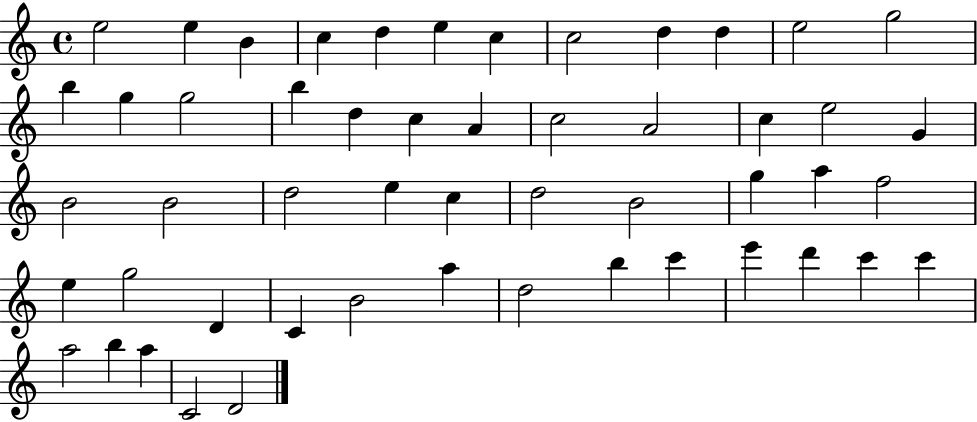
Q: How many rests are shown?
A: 0